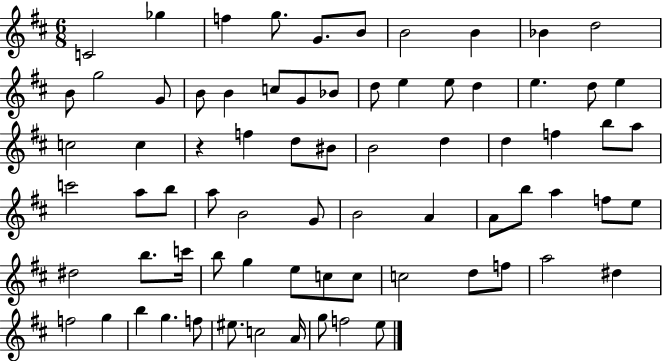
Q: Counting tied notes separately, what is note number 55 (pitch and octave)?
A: E5